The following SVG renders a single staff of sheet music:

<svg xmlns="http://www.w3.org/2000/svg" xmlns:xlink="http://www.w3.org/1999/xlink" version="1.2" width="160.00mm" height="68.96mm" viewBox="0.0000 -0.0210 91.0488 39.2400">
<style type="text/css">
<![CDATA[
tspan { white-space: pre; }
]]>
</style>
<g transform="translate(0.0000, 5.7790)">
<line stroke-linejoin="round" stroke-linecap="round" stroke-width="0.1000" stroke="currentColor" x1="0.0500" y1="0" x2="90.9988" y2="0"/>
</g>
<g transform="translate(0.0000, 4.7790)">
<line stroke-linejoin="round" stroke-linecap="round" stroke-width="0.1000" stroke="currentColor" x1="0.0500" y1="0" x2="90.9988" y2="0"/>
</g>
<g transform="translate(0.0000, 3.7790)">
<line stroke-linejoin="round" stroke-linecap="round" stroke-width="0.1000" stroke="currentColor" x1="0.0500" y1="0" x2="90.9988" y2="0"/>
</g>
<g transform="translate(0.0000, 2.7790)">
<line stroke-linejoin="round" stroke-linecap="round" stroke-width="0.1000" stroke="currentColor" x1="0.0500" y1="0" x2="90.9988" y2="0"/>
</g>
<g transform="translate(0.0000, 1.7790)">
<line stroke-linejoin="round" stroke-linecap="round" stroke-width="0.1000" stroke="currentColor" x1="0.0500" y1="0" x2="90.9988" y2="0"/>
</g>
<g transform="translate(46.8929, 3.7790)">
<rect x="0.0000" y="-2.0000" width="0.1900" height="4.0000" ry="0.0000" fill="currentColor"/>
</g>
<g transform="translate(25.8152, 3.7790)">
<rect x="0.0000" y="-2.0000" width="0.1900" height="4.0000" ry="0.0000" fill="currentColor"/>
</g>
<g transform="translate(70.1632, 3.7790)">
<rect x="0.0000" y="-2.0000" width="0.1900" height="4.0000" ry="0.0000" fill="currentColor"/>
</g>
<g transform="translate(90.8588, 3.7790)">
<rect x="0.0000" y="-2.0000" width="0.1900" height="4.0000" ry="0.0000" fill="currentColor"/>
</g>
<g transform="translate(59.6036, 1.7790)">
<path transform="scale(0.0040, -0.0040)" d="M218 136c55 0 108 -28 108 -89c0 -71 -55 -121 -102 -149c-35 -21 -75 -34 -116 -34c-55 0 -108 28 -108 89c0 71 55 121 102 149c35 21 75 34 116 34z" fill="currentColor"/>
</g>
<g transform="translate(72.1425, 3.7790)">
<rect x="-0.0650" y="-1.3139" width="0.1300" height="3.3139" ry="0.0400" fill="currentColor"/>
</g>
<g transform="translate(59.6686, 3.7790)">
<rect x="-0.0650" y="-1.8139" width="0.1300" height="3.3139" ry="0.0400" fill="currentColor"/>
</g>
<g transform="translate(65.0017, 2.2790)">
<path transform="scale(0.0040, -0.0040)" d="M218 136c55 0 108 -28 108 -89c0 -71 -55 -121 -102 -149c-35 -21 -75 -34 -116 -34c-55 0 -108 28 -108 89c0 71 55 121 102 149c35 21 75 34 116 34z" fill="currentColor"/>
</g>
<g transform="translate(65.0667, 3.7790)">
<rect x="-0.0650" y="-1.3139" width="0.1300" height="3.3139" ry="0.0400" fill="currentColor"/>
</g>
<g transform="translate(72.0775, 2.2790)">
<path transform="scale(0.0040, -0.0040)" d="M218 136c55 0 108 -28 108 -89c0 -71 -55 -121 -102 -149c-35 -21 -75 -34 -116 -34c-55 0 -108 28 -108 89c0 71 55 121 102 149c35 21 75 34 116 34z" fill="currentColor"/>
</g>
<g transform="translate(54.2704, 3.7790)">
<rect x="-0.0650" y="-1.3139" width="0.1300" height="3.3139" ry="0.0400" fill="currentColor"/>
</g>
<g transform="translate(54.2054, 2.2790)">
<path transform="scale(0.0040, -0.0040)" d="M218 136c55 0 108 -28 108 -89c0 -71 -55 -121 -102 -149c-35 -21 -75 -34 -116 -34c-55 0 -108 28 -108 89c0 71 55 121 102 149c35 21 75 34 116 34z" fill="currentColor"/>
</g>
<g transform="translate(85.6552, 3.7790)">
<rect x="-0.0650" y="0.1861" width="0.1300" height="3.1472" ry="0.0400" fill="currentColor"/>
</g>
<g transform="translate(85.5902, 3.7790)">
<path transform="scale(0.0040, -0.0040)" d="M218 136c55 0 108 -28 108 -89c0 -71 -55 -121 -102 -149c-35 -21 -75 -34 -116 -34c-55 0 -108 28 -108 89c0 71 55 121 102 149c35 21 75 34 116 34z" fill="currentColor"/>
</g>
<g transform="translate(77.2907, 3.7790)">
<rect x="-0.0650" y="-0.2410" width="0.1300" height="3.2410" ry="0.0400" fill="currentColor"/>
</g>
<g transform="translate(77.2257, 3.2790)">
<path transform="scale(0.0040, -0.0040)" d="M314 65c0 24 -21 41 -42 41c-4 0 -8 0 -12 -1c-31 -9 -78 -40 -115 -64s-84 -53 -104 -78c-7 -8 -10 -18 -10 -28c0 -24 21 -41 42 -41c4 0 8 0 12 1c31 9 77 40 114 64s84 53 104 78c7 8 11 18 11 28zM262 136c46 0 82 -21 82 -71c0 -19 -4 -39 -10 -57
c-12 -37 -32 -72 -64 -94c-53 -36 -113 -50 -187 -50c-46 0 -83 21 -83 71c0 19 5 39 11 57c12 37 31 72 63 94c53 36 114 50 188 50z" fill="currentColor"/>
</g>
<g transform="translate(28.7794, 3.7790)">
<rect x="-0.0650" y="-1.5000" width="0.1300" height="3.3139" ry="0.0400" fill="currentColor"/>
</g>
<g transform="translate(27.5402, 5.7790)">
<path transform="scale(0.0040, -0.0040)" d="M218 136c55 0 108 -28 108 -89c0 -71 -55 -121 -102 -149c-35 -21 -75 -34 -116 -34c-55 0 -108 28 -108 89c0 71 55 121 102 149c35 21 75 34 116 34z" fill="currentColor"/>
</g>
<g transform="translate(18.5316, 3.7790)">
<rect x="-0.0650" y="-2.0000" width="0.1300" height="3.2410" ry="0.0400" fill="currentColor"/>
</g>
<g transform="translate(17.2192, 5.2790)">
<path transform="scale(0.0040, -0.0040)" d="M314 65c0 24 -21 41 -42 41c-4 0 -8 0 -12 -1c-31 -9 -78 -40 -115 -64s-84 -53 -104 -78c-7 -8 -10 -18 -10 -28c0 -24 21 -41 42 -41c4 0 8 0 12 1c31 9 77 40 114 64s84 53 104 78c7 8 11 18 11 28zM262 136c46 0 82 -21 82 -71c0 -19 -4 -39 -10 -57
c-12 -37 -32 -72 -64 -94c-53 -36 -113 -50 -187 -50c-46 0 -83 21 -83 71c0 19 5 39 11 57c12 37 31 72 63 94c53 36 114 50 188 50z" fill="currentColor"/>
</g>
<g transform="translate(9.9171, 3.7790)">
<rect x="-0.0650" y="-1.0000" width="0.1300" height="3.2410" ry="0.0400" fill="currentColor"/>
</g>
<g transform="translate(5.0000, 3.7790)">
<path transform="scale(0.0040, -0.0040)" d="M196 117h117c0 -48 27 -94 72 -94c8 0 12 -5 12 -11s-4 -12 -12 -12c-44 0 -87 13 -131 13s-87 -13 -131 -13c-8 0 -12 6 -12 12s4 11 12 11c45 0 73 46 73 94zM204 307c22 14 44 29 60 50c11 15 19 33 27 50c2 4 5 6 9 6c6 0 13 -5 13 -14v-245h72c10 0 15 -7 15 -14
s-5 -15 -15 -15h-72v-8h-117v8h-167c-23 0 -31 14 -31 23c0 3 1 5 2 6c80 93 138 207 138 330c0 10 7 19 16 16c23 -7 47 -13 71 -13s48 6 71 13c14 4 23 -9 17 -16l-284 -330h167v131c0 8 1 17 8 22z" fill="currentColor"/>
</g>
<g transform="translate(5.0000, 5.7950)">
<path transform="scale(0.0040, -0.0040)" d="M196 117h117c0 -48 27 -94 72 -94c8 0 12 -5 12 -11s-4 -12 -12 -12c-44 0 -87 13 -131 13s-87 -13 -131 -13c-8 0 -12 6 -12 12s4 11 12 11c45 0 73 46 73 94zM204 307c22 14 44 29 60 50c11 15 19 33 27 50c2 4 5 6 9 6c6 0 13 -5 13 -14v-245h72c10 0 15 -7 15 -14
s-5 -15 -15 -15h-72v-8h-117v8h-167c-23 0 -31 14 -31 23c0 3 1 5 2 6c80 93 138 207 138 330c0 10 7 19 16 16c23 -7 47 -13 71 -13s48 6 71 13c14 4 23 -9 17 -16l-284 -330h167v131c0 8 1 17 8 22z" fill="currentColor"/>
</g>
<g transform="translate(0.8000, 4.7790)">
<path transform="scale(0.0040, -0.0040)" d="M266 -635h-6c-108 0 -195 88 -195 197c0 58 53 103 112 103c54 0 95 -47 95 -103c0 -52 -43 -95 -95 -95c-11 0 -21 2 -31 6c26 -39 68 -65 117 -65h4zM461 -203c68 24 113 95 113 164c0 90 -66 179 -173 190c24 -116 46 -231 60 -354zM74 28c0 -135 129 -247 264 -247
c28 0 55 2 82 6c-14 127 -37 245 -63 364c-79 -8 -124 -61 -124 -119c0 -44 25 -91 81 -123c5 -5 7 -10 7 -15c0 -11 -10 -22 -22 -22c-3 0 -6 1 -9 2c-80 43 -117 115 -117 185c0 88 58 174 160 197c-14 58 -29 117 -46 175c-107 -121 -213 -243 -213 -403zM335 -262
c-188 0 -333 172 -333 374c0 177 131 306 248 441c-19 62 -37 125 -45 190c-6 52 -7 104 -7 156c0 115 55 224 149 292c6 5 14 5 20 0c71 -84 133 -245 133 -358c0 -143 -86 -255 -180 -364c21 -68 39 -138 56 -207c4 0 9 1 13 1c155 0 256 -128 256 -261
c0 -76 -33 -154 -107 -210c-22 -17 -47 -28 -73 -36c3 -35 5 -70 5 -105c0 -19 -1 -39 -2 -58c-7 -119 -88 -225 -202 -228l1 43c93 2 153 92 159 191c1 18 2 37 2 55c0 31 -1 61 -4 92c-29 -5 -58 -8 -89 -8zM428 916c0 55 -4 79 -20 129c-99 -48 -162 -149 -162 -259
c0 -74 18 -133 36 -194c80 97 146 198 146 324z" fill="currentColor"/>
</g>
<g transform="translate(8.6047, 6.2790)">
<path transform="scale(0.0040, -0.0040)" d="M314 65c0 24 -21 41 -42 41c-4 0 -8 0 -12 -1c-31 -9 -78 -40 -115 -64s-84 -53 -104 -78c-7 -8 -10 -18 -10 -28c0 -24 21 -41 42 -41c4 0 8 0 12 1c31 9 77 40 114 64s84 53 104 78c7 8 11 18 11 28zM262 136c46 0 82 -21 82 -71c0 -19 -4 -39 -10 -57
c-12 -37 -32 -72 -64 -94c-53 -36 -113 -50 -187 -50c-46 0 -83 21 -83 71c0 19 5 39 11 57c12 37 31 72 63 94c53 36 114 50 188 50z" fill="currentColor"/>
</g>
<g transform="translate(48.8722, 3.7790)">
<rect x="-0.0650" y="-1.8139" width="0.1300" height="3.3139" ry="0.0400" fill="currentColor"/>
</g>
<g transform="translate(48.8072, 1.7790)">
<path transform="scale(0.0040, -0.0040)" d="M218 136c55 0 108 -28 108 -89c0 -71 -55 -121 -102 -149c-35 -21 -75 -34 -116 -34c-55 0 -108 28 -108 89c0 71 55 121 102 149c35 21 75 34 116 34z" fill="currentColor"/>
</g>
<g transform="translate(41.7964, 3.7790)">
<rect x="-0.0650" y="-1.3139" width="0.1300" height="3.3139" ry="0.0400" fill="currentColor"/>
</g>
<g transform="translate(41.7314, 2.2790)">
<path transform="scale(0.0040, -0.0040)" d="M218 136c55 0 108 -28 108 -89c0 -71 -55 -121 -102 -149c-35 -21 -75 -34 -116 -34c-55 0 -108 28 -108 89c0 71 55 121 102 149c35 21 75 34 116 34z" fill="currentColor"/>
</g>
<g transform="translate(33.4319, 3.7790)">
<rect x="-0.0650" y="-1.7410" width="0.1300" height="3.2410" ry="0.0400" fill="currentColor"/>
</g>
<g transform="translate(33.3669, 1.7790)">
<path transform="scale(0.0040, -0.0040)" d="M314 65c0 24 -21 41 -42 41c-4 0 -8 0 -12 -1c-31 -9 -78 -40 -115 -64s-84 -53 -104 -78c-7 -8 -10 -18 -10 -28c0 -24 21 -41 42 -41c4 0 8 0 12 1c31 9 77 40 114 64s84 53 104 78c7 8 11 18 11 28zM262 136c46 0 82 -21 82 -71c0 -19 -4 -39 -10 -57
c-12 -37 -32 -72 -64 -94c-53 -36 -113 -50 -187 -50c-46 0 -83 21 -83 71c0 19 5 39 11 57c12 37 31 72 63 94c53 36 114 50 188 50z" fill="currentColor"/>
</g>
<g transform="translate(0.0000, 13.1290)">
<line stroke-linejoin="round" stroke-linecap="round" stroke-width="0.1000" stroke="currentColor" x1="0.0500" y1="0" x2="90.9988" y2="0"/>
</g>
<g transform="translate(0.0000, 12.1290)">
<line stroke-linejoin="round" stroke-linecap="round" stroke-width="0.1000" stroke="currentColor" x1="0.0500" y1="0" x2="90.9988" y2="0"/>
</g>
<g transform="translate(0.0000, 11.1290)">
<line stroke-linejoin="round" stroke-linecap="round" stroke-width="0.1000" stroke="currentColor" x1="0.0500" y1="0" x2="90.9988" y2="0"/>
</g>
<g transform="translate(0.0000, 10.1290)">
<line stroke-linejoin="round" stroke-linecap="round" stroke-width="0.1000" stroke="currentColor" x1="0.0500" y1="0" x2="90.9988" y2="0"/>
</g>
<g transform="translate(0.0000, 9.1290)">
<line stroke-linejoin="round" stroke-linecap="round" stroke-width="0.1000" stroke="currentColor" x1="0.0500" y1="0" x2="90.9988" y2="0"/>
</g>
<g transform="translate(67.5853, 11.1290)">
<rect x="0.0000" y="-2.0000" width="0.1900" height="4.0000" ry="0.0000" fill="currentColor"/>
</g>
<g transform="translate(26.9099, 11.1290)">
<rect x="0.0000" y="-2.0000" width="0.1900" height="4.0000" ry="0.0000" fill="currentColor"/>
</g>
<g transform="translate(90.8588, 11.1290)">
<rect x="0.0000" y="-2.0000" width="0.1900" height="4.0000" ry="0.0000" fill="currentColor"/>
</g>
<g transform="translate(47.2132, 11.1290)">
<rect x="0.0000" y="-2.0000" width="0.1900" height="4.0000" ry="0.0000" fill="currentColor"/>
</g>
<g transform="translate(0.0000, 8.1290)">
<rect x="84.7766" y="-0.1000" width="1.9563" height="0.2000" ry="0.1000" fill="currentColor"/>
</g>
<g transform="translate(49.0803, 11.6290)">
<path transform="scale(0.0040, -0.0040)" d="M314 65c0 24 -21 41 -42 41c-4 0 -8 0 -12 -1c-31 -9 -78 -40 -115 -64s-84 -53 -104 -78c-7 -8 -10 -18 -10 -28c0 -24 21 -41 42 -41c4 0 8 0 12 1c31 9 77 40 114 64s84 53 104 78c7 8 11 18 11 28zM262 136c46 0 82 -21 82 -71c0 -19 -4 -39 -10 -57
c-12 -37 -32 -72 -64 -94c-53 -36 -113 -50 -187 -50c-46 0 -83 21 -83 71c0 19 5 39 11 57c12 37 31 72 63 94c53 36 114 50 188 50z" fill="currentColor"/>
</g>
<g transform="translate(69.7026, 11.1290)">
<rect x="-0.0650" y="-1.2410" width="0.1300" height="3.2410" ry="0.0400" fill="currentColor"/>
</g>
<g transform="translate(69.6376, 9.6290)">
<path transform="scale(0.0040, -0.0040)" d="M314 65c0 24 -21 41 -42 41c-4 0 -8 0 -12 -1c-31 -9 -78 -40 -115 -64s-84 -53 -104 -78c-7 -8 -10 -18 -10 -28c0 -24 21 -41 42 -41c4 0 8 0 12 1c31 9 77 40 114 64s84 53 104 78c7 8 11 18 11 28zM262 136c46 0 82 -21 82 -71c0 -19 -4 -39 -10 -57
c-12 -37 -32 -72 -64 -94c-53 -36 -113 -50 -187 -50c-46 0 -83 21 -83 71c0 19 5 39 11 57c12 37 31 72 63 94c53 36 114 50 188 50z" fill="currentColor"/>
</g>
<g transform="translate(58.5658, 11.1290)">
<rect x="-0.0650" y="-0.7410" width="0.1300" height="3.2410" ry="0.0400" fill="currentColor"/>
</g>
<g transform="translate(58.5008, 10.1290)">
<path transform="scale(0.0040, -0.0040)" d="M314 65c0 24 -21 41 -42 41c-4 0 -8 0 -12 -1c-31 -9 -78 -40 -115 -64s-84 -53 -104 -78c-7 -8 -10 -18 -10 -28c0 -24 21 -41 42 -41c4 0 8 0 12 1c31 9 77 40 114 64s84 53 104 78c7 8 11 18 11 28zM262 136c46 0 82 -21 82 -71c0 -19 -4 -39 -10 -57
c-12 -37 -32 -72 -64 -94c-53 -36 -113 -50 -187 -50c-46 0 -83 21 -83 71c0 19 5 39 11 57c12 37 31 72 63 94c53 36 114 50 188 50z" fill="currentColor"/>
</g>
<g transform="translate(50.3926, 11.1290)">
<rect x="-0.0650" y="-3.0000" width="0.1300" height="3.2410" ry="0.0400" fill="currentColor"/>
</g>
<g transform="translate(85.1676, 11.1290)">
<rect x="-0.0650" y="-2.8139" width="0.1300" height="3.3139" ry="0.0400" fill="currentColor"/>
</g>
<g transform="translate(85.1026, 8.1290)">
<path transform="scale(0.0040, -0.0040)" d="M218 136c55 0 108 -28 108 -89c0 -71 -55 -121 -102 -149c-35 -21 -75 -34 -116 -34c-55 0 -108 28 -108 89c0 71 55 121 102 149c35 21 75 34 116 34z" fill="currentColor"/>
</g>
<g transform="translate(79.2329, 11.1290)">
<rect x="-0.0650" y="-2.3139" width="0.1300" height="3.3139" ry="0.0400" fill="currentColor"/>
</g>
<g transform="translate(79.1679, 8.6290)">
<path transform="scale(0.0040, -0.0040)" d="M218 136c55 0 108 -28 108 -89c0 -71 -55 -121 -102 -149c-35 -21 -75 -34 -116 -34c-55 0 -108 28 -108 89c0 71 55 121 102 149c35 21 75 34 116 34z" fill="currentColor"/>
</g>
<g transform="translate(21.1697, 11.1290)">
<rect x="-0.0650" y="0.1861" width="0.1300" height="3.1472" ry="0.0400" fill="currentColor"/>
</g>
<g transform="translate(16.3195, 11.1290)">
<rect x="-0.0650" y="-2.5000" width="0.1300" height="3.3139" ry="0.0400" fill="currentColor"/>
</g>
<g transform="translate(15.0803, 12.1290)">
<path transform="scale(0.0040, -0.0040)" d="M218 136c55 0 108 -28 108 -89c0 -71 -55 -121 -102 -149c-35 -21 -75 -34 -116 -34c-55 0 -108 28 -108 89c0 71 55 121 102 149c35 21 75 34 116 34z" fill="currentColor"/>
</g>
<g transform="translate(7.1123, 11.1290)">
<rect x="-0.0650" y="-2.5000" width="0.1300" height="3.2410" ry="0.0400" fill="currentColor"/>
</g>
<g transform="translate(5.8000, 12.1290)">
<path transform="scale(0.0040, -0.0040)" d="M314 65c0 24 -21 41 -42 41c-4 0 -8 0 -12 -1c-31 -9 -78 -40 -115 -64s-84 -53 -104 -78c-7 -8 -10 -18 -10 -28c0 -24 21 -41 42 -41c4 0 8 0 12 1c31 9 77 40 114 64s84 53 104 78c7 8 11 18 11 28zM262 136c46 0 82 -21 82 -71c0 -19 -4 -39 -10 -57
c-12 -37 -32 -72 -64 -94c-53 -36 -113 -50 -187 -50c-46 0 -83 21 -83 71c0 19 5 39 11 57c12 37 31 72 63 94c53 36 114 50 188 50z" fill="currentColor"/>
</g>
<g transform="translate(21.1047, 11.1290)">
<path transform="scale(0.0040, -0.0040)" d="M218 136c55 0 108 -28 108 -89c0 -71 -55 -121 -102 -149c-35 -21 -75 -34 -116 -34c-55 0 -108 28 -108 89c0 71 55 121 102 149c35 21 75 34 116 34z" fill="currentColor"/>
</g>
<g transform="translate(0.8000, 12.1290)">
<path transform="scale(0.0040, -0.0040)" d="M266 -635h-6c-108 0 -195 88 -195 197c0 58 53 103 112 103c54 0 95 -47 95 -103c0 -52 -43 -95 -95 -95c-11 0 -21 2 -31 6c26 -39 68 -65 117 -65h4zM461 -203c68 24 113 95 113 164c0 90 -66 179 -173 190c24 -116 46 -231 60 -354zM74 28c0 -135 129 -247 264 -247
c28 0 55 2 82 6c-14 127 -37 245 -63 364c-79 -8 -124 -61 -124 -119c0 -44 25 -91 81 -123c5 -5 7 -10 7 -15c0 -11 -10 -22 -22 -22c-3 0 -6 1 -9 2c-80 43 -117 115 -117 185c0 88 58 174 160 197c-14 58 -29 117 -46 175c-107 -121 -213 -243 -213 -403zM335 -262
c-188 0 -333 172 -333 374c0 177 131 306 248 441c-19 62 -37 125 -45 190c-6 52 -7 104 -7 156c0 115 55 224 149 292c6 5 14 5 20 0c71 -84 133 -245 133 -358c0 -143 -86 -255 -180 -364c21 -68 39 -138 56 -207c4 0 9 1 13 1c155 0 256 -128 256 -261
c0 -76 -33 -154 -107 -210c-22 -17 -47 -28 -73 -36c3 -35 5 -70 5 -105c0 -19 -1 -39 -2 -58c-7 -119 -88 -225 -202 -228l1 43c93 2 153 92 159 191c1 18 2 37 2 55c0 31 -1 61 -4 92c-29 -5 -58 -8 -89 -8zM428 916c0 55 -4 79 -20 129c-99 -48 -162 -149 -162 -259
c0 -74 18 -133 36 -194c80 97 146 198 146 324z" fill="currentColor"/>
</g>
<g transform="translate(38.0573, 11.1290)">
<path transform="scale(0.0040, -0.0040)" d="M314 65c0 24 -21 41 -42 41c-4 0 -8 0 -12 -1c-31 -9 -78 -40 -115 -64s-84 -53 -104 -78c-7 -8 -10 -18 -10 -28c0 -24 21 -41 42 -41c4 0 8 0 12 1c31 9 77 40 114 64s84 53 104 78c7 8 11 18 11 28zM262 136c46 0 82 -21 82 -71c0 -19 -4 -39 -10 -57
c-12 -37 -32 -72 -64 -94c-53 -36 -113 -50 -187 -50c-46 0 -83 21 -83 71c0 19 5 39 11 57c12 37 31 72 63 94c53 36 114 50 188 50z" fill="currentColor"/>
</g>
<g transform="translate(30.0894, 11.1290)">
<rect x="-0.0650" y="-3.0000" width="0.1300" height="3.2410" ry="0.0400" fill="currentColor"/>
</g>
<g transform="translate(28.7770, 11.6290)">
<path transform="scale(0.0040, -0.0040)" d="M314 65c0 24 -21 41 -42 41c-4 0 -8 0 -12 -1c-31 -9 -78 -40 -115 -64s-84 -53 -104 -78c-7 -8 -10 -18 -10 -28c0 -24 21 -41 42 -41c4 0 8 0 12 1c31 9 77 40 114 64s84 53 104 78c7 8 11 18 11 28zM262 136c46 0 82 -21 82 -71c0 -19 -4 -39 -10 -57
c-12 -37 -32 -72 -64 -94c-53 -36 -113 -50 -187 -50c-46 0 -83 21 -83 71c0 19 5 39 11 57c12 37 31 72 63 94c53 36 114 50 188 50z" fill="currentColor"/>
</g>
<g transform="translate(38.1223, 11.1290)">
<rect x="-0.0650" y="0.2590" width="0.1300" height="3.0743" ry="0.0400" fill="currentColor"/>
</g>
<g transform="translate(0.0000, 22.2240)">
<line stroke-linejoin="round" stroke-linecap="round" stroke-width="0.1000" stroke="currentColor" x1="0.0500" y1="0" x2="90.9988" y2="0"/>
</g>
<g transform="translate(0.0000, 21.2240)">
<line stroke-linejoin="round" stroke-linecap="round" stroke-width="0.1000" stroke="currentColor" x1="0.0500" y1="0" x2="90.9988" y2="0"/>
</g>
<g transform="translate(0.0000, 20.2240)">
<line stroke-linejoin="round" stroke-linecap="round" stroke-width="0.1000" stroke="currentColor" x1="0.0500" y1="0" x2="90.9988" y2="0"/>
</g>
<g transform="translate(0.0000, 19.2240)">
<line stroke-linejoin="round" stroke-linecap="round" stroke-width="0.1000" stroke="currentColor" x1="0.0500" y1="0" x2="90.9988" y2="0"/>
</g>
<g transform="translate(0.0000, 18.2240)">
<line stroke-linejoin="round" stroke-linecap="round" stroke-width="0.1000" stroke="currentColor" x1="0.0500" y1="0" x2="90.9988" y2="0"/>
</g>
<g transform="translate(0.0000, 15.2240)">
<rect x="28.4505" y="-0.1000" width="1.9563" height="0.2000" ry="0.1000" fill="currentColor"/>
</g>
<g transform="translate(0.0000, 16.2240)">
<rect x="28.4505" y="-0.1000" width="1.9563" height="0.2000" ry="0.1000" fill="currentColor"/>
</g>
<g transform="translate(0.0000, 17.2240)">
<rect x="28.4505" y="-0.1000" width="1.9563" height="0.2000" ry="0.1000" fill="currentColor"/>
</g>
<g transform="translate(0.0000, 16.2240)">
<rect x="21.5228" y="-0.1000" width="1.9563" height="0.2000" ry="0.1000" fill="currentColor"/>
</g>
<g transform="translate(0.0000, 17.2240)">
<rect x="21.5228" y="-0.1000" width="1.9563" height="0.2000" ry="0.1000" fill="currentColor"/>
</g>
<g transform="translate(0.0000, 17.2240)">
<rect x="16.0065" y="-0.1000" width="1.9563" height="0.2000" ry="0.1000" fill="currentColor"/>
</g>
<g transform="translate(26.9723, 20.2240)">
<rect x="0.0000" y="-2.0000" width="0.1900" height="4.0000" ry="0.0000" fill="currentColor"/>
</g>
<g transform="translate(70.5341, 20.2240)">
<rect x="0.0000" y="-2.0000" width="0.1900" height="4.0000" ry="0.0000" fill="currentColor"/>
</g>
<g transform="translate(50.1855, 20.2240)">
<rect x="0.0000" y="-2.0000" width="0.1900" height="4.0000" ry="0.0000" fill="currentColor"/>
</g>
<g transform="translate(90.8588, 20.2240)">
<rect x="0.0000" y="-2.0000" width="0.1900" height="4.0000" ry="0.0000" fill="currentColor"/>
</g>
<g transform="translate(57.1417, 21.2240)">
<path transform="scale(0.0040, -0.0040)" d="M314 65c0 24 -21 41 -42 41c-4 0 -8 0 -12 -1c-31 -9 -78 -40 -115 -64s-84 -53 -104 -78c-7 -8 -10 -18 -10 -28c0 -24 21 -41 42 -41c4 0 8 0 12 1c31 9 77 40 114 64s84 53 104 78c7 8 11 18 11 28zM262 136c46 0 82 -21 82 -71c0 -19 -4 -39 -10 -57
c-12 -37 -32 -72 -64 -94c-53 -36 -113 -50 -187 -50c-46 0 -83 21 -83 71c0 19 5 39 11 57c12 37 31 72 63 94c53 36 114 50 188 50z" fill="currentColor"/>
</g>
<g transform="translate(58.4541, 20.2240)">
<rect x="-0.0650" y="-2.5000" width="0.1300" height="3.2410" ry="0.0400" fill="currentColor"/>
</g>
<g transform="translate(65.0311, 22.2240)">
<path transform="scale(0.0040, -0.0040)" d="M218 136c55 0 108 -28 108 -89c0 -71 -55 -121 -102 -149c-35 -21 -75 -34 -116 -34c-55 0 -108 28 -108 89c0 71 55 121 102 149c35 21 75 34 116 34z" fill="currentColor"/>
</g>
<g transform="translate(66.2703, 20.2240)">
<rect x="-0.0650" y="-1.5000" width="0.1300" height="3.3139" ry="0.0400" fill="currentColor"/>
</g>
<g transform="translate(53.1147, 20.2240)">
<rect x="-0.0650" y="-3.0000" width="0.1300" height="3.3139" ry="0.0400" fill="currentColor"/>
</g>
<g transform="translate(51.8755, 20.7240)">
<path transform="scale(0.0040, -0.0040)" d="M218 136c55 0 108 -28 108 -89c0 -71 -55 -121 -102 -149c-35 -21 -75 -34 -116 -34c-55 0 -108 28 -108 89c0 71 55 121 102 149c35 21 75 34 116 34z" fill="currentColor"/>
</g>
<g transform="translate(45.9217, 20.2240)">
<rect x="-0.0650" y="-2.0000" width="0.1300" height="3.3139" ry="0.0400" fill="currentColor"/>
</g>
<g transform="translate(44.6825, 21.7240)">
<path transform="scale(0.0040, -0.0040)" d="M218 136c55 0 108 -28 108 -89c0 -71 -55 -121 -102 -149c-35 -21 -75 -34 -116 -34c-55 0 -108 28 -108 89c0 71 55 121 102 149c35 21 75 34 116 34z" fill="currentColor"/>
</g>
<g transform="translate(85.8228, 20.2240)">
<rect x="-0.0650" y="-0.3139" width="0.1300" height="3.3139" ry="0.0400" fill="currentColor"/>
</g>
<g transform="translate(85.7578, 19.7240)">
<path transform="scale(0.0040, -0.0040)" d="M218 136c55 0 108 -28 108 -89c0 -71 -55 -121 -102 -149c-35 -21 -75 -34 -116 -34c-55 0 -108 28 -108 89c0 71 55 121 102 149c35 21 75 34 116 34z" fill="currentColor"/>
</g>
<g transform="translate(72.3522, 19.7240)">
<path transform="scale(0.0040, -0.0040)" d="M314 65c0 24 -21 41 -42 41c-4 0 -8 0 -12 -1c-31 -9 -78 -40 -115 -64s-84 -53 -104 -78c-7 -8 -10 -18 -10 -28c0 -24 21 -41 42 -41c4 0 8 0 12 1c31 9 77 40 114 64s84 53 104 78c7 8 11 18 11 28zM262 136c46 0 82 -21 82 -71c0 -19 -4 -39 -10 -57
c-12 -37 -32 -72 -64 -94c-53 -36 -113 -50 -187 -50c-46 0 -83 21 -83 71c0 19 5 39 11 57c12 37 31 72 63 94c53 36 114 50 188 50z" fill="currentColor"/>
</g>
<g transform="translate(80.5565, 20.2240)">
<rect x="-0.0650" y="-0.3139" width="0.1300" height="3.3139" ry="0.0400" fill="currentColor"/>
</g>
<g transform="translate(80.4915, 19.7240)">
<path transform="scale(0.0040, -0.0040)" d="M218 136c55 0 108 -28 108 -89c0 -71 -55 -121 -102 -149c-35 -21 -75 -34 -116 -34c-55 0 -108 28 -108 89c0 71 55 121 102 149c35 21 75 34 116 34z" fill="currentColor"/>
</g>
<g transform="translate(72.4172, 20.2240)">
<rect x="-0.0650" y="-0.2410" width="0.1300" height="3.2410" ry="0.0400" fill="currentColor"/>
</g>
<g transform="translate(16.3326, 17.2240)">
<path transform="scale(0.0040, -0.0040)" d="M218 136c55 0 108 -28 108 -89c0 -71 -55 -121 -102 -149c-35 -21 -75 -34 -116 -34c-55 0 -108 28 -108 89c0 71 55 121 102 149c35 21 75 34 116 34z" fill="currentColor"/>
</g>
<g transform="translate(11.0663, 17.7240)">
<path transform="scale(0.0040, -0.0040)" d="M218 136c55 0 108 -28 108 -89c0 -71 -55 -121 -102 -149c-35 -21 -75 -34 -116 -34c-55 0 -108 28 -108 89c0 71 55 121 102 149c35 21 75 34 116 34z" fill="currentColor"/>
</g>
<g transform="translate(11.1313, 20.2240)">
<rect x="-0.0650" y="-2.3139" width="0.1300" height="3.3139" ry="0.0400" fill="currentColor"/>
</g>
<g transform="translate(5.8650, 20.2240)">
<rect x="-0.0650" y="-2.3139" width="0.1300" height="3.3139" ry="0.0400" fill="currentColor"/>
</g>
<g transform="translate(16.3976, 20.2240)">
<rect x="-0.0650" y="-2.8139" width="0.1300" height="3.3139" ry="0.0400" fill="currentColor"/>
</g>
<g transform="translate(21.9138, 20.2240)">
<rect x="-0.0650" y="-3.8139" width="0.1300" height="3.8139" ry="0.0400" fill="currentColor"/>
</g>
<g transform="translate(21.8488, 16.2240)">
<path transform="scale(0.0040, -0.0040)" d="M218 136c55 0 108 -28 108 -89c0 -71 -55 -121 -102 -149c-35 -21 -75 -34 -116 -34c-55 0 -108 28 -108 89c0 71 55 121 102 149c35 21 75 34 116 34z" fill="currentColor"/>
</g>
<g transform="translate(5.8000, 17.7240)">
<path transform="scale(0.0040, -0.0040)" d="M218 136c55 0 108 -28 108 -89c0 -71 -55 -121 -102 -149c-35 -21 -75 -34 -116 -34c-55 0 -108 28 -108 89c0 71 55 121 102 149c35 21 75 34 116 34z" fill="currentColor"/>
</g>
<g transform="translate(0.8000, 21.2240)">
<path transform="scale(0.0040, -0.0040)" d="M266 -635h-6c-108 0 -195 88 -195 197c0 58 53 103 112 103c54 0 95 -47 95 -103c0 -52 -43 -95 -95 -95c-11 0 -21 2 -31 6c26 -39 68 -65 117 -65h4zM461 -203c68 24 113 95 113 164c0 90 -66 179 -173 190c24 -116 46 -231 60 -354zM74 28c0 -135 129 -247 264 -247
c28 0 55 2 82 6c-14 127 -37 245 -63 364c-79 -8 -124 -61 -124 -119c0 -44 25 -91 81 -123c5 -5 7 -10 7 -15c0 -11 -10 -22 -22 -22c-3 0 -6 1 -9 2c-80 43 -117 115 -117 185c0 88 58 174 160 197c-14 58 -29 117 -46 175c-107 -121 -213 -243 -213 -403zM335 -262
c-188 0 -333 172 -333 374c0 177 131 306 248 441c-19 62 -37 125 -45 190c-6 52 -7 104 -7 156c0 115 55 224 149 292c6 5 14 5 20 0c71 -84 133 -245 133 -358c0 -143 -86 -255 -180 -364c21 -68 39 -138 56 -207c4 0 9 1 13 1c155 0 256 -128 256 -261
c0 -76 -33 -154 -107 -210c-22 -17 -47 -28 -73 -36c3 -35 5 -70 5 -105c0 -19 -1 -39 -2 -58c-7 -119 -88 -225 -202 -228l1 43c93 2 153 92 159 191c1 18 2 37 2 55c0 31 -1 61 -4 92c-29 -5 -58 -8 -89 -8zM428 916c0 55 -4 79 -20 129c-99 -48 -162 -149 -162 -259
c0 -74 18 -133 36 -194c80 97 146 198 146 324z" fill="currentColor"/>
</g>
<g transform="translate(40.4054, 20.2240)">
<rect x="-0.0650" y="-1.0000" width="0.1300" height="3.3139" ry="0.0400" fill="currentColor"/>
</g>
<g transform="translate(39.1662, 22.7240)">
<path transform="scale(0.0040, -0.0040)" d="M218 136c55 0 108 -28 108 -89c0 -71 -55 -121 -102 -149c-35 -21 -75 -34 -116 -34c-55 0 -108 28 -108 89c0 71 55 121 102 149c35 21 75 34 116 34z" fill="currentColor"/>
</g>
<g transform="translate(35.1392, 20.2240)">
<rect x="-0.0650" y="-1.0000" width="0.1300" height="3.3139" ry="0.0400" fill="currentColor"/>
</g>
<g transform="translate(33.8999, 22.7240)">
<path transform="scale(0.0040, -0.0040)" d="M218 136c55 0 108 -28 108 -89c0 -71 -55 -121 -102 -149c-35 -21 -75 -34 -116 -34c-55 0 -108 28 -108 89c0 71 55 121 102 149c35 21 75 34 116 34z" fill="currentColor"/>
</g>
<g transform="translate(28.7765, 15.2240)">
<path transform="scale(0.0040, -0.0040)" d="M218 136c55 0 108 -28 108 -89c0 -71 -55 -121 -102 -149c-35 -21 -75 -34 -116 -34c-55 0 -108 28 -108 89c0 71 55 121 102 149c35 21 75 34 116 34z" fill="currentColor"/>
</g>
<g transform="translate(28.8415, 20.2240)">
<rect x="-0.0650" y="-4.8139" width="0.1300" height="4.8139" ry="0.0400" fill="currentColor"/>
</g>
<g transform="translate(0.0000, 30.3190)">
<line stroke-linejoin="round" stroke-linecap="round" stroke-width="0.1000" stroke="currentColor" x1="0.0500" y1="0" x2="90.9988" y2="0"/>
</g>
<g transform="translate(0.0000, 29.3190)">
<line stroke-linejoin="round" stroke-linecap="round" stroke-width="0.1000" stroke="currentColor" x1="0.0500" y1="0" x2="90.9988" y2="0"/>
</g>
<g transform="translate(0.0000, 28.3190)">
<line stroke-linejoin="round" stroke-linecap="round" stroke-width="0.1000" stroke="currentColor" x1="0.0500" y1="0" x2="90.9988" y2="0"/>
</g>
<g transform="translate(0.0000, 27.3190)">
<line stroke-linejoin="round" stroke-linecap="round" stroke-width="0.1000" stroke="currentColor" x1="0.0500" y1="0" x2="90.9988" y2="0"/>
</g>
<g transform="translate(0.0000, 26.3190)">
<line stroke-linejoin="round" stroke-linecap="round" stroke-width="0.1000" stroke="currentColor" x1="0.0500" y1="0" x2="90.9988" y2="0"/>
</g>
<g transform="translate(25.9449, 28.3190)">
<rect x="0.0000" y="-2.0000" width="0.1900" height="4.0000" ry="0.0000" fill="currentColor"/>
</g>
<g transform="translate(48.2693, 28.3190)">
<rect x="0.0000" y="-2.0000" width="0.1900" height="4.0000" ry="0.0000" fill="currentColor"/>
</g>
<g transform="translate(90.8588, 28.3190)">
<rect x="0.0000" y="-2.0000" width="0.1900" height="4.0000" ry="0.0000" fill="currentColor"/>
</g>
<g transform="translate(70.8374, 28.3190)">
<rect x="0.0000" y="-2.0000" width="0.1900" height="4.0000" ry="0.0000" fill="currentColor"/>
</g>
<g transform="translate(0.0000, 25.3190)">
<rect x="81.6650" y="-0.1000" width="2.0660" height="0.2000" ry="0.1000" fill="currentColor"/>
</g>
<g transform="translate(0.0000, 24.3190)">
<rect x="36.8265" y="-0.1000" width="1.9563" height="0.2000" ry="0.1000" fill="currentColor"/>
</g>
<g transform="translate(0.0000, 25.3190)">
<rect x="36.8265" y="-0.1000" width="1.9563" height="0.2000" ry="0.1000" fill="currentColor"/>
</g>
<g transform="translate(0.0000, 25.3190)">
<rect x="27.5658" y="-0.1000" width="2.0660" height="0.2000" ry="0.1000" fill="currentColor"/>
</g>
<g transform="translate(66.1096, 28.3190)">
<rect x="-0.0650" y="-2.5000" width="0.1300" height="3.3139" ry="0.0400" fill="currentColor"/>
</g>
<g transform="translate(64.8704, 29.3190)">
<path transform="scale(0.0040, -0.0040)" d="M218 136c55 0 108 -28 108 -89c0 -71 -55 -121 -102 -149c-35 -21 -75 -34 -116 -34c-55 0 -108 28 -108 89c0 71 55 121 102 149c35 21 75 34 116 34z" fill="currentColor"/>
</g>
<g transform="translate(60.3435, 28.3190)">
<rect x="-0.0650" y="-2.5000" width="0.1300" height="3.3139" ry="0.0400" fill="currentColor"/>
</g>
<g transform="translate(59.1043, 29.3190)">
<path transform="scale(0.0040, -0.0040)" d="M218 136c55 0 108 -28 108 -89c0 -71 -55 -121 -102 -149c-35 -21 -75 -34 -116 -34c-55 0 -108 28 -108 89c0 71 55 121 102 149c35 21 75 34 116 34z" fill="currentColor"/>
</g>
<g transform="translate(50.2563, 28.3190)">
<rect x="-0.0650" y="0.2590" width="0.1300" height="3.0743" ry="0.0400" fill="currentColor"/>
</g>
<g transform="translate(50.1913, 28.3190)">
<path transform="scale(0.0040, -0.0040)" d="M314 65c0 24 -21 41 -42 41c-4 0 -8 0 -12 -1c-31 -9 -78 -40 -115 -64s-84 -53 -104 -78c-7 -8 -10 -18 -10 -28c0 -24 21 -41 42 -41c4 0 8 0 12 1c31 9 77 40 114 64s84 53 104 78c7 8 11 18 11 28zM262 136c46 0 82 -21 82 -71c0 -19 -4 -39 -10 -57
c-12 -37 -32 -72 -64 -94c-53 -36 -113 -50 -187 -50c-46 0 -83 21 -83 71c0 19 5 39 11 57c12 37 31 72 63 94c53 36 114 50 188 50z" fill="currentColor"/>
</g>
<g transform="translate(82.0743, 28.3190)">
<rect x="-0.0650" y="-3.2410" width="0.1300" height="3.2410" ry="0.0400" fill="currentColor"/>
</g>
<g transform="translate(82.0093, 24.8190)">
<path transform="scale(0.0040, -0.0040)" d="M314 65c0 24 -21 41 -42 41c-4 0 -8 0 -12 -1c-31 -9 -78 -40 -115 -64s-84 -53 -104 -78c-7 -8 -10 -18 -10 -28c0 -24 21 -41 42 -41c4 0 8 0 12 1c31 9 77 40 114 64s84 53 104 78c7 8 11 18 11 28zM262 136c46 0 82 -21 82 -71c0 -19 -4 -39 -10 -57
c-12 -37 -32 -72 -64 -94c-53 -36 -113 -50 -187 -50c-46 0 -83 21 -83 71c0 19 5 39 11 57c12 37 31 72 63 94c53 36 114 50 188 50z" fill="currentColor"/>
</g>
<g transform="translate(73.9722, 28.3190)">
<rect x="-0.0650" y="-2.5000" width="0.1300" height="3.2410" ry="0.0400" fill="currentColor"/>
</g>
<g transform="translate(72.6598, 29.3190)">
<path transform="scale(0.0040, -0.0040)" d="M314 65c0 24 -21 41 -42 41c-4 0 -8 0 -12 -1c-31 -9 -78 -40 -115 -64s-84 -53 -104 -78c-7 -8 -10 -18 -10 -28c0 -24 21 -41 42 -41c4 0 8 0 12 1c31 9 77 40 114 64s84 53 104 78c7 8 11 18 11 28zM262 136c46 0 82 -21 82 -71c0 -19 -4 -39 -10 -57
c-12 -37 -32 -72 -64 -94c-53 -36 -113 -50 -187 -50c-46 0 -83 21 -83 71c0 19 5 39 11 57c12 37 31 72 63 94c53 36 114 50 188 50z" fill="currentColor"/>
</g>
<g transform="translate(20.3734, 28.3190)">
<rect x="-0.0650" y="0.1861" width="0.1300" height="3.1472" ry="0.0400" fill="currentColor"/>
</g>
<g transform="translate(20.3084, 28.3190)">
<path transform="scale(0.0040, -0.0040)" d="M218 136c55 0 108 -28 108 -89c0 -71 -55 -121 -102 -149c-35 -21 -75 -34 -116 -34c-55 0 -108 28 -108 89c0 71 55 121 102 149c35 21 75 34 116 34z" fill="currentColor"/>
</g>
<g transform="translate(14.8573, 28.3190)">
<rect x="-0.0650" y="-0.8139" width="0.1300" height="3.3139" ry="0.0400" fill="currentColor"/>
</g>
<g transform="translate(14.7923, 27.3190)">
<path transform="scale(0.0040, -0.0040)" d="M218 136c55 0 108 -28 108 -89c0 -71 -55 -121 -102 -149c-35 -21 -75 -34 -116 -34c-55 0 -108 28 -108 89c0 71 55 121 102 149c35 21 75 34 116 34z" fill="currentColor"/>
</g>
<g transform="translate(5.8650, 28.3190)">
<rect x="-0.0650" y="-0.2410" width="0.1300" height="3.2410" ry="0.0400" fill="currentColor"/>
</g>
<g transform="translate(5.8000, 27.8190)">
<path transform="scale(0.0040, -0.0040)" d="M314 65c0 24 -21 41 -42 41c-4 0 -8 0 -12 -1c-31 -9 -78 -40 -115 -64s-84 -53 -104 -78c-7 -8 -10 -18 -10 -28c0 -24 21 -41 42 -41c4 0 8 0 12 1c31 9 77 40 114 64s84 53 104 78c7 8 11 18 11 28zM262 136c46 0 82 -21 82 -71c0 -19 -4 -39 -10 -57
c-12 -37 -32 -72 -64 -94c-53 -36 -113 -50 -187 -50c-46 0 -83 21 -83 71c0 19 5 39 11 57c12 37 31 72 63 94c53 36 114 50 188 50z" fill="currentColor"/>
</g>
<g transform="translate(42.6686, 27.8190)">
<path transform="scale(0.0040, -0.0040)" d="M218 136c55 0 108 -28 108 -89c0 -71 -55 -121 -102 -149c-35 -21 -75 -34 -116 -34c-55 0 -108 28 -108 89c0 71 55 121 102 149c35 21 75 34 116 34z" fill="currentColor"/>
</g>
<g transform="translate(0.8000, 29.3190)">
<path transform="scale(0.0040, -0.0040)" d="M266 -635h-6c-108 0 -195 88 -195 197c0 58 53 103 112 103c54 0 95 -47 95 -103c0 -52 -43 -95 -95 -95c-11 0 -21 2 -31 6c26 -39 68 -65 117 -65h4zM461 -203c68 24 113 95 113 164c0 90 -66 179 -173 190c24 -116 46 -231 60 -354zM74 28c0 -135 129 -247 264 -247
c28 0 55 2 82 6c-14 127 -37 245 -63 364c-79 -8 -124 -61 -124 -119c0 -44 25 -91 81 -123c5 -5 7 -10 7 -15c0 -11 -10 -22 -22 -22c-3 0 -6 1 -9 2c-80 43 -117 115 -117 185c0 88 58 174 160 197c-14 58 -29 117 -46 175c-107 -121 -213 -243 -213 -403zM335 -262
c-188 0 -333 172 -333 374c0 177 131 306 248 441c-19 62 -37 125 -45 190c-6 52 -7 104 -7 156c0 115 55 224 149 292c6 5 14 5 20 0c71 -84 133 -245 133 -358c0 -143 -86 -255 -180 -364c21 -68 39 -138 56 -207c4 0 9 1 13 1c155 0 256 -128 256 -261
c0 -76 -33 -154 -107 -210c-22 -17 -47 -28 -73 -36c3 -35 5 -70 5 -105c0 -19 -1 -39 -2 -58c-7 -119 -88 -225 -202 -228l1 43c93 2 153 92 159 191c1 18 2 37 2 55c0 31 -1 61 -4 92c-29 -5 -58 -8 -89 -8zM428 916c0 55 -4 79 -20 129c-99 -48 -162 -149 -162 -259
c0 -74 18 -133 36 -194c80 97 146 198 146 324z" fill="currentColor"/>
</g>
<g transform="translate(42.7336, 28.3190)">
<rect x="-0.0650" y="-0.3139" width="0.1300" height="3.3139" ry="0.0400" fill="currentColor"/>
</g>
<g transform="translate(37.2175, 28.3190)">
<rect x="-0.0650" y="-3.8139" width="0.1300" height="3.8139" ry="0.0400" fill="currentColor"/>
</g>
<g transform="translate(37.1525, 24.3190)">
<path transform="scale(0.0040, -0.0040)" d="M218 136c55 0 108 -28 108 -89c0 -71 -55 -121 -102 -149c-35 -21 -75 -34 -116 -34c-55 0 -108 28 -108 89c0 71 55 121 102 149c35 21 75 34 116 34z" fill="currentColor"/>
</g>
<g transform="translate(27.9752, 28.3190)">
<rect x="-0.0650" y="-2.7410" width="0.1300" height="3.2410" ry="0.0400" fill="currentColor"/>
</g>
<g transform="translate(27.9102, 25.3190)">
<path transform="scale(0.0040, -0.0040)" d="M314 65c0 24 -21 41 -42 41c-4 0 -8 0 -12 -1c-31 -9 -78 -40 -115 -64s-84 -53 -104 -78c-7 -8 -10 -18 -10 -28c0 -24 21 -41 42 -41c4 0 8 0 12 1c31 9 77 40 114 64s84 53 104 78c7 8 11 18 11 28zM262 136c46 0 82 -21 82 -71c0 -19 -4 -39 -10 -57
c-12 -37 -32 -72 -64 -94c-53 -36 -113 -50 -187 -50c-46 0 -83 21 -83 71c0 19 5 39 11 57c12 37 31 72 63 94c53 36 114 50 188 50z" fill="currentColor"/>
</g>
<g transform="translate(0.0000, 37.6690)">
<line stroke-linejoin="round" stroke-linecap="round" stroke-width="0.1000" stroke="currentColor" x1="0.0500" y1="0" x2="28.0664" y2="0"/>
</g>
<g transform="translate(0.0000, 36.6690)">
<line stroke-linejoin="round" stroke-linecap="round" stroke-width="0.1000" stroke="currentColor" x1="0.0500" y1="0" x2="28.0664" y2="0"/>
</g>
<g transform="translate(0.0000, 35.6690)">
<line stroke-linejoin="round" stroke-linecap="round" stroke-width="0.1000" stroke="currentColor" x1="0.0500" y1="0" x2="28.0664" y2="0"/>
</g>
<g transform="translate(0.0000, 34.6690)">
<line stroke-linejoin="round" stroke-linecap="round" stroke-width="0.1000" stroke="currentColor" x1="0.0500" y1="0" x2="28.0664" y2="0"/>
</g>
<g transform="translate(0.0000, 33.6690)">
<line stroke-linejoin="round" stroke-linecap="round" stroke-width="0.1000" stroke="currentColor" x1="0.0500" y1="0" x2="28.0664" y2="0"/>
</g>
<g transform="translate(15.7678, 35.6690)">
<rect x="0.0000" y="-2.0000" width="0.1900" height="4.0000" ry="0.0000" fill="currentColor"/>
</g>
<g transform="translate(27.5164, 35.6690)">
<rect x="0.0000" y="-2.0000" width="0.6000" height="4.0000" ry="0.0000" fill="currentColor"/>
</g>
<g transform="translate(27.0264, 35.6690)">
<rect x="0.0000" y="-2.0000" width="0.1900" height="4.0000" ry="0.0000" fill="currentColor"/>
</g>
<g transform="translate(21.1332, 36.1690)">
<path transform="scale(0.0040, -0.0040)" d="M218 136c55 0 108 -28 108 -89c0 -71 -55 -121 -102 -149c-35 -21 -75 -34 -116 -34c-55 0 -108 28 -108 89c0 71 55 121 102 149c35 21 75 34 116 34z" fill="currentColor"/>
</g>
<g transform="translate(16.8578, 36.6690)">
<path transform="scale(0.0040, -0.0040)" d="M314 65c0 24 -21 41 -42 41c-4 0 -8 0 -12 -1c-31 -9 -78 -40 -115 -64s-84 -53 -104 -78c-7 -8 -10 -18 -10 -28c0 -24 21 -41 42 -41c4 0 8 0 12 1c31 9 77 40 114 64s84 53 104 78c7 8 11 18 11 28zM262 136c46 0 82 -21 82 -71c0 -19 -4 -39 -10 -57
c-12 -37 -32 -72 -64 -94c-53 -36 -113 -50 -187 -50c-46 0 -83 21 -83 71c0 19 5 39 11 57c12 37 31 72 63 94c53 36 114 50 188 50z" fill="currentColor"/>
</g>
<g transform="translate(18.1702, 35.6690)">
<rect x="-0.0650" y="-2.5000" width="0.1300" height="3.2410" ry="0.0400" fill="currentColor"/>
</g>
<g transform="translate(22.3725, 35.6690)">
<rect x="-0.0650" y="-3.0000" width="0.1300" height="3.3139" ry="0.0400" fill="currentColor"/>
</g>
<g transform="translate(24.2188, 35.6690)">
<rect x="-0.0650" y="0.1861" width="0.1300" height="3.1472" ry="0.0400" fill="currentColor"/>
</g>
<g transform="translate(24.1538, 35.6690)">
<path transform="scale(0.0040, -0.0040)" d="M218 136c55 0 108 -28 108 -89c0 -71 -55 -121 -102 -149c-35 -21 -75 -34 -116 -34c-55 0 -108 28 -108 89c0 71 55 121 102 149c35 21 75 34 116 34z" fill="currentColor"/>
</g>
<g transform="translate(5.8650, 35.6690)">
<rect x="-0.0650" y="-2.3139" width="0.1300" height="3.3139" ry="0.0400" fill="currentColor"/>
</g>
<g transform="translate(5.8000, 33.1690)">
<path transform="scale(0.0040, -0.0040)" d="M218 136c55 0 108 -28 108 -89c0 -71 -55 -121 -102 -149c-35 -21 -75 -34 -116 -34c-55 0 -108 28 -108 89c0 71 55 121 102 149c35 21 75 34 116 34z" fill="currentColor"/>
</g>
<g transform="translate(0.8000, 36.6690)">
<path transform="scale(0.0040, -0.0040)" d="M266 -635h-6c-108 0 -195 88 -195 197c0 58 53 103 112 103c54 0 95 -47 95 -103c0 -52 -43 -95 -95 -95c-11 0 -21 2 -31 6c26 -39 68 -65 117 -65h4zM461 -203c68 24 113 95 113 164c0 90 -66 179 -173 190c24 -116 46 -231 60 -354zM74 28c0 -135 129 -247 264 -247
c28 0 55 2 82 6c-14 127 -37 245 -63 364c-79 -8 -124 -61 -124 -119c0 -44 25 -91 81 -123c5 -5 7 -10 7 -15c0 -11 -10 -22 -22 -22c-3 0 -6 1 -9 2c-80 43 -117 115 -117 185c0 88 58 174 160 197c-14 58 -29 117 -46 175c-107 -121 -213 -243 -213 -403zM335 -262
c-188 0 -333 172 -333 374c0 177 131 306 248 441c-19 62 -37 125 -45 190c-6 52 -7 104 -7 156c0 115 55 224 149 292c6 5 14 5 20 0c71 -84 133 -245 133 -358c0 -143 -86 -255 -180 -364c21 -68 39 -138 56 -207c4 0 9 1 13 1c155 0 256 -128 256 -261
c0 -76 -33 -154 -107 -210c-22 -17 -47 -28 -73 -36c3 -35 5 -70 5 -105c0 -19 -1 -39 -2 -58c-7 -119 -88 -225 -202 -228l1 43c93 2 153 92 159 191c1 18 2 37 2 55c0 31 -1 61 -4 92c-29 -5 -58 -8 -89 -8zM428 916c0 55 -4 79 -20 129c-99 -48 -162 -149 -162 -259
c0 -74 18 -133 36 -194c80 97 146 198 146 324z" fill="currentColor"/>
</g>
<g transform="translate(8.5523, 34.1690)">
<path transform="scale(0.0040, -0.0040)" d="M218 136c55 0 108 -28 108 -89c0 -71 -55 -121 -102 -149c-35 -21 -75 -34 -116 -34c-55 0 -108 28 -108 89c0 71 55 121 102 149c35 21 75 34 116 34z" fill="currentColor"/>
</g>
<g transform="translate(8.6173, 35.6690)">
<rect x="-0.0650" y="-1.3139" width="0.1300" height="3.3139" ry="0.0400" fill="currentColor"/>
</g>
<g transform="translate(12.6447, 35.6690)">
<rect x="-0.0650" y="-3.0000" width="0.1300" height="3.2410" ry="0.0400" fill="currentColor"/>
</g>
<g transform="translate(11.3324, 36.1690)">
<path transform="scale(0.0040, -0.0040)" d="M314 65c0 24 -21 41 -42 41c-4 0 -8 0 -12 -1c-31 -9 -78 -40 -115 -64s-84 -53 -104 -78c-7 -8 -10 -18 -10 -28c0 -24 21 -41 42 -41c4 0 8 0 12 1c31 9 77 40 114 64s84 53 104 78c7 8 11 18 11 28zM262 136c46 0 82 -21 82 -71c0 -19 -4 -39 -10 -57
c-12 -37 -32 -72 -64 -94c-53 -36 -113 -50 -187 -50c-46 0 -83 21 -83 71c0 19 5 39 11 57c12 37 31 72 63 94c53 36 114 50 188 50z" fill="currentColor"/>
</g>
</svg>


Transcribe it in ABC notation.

X:1
T:
M:4/4
L:1/8
K:C
D4 F4 | E2 f4 e2 | f2 e2 f2 e2 | e2 c4 B2 |
G4 G2 B2 | A4 B4 | A4 d4 | e4 g2 a2 |
g2 g2 a2 c'2 | e'2 D2 D2 F2 | A2 G4 E2 | c4 c2 c2 |
c4 d2 B2 | a4 c'2 c2 | B4 G2 G2 | G4 b4 |
g2 e2 A4 | G4 A2 B2 |]